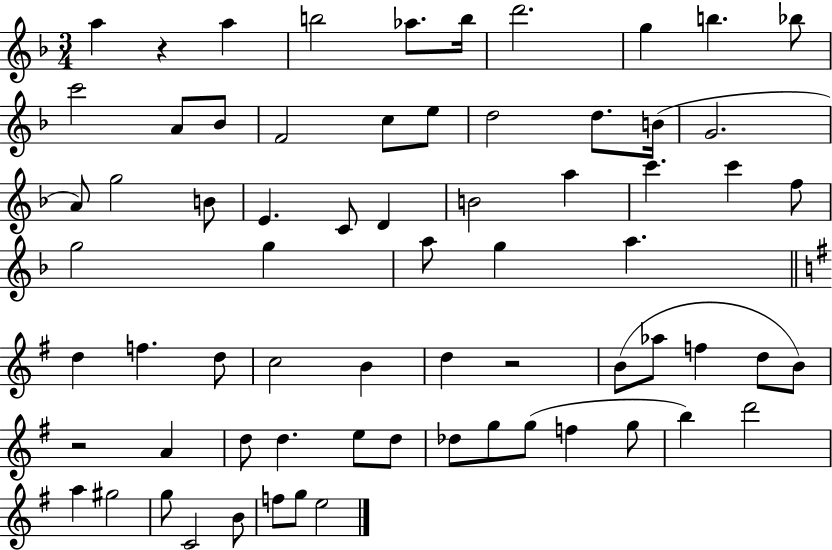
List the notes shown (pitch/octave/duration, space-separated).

A5/q R/q A5/q B5/h Ab5/e. B5/s D6/h. G5/q B5/q. Bb5/e C6/h A4/e Bb4/e F4/h C5/e E5/e D5/h D5/e. B4/s G4/h. A4/e G5/h B4/e E4/q. C4/e D4/q B4/h A5/q C6/q. C6/q F5/e G5/h G5/q A5/e G5/q A5/q. D5/q F5/q. D5/e C5/h B4/q D5/q R/h B4/e Ab5/e F5/q D5/e B4/e R/h A4/q D5/e D5/q. E5/e D5/e Db5/e G5/e G5/e F5/q G5/e B5/q D6/h A5/q G#5/h G5/e C4/h B4/e F5/e G5/e E5/h